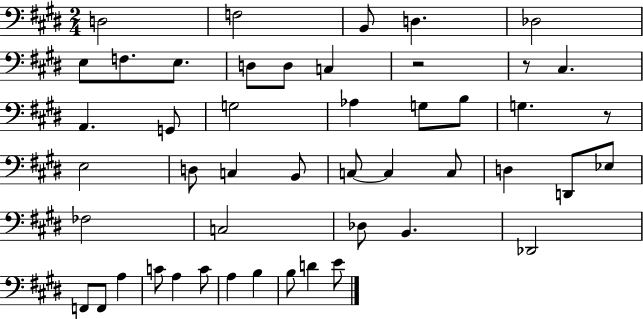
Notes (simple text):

D3/h F3/h B2/e D3/q. Db3/h E3/e F3/e. E3/e. D3/e D3/e C3/q R/h R/e C#3/q. A2/q. G2/e G3/h Ab3/q G3/e B3/e G3/q. R/e E3/h D3/e C3/q B2/e C3/e C3/q C3/e D3/q D2/e Eb3/e Fb3/h C3/h Db3/e B2/q. Db2/h F2/e F2/e A3/q C4/e A3/q C4/e A3/q B3/q B3/e D4/q E4/e